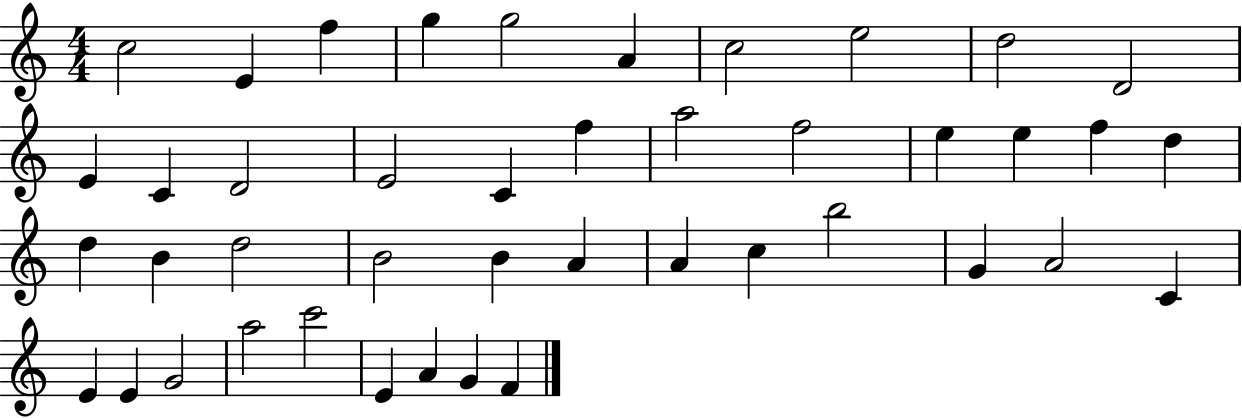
X:1
T:
M:4/4
L:1/8
K:C
c4 E2 f2 | g2 g4 A2 | c4 e4 | d4 D4 |
E2 C2 D4 | E4 C2 f2 | a4 f4 | e2 e2 f2 d2 |
d2 B2 d4 | B4 B2 A2 | A2 c2 b4 | G2 A4 C2 |
E2 E2 G4 | a4 c'4 | E2 A2 G2 F2 |]